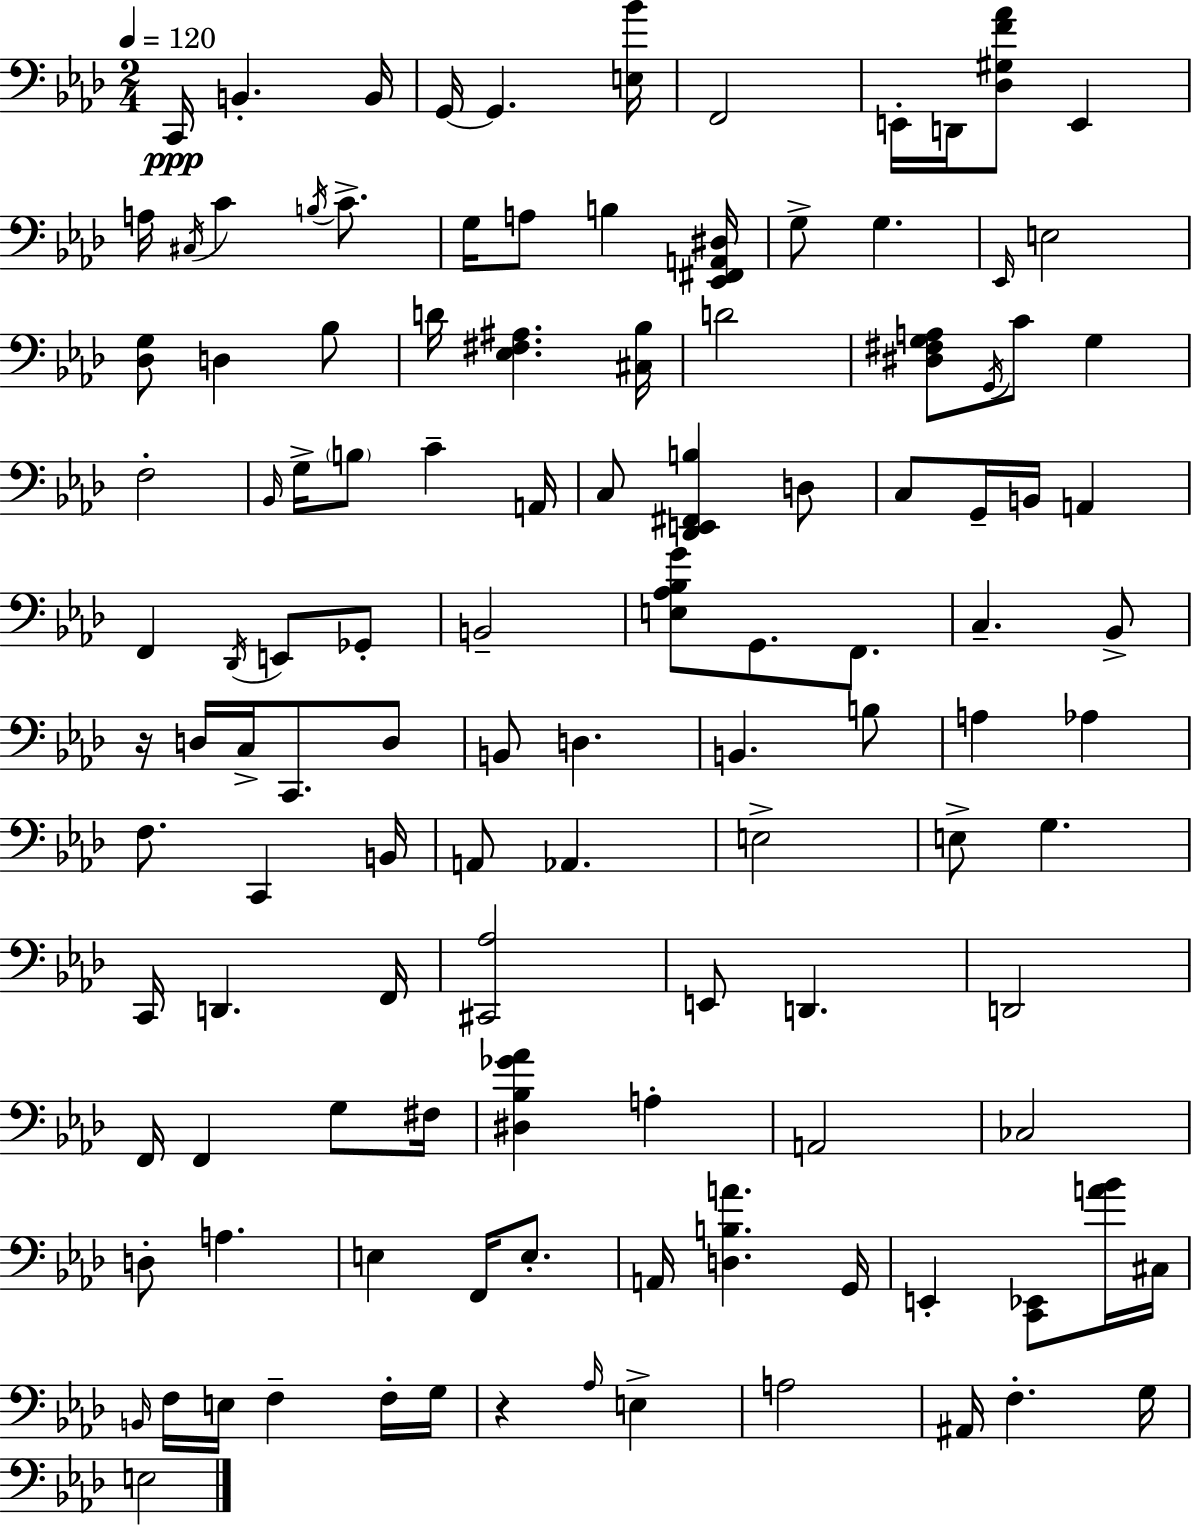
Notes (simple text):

C2/s B2/q. B2/s G2/s G2/q. [E3,Bb4]/s F2/h E2/s D2/s [Db3,G#3,F4,Ab4]/e E2/q A3/s {C#3/s} C4/q {B3/s} C4/e. G3/s A3/e B3/q [Eb2,F#2,A2,D#3]/s G3/e G3/q. {Eb2/s} E3/h [Db3,G3]/e D3/q Bb3/e D4/s [Eb3,F#3,A#3]/q. [C#3,Bb3]/s D4/h [D#3,F#3,G3,A3]/e {G2/s} C4/e G3/q F3/h {Bb2/s} G3/s B3/e C4/q A2/s C3/e [Db2,E2,F#2,B3]/q D3/e C3/e G2/s B2/s A2/q F2/q {Db2/s} E2/e Gb2/e B2/h [E3,Ab3,Bb3,G4]/e G2/e. F2/e. C3/q. Bb2/e R/s D3/s C3/s C2/e. D3/e B2/e D3/q. B2/q. B3/e A3/q Ab3/q F3/e. C2/q B2/s A2/e Ab2/q. E3/h E3/e G3/q. C2/s D2/q. F2/s [C#2,Ab3]/h E2/e D2/q. D2/h F2/s F2/q G3/e F#3/s [D#3,Bb3,Gb4,Ab4]/q A3/q A2/h Cb3/h D3/e A3/q. E3/q F2/s E3/e. A2/s [D3,B3,A4]/q. G2/s E2/q [C2,Eb2]/e [A4,Bb4]/s C#3/s {B2/s} F3/s E3/s F3/q F3/s G3/s R/q {Ab3/s} E3/q A3/h A#2/s F3/q. G3/s E3/h